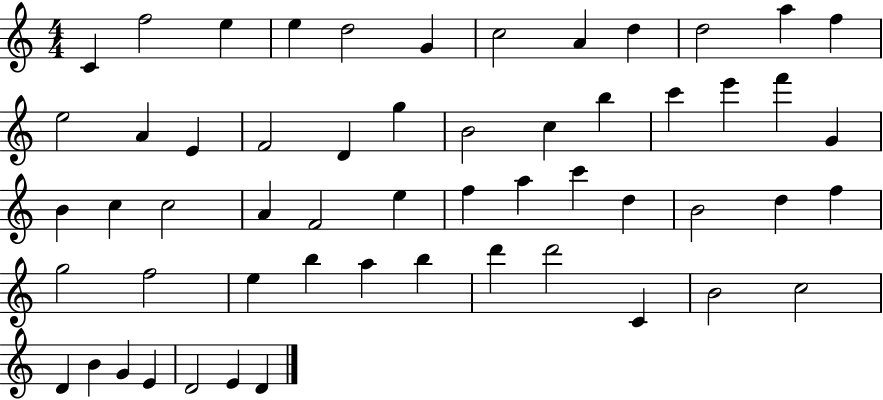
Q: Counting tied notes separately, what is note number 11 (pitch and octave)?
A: A5